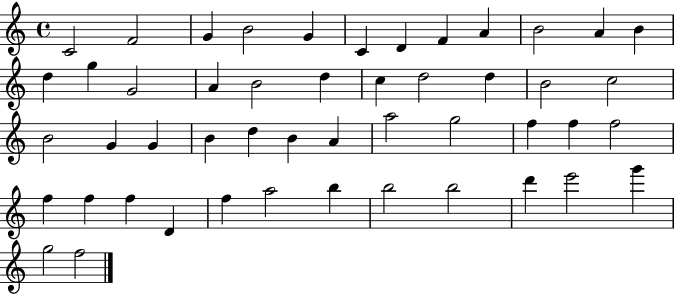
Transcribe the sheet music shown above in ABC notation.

X:1
T:
M:C
L:1/8
K:C
C4 F4 | G2 B4 G2 | C2 D2 F2 A2 | B4 A2 B2 |
d2 g2 G4 | A2 B4 d2 | c2 d4 d2 | B4 c4 |
B4 G2 G2 | B2 d2 B2 A2 | a4 g4 | f2 f2 f4 |
f2 f2 f2 D2 | f2 a4 b2 | b4 b4 | d'2 e'4 g'2 |
g4 f4 |]